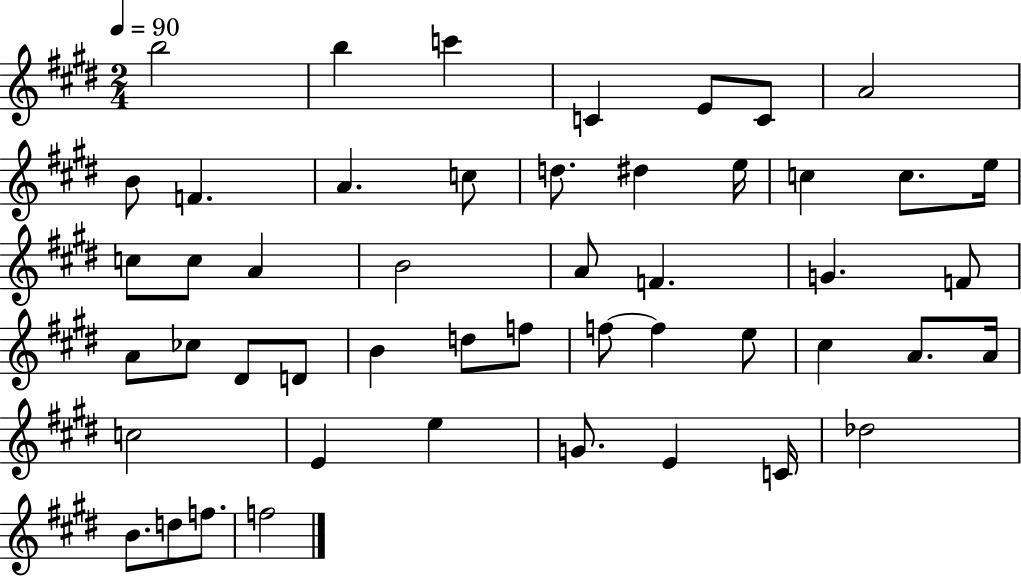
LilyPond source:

{
  \clef treble
  \numericTimeSignature
  \time 2/4
  \key e \major
  \tempo 4 = 90
  b''2 | b''4 c'''4 | c'4 e'8 c'8 | a'2 | \break b'8 f'4. | a'4. c''8 | d''8. dis''4 e''16 | c''4 c''8. e''16 | \break c''8 c''8 a'4 | b'2 | a'8 f'4. | g'4. f'8 | \break a'8 ces''8 dis'8 d'8 | b'4 d''8 f''8 | f''8~ f''4 e''8 | cis''4 a'8. a'16 | \break c''2 | e'4 e''4 | g'8. e'4 c'16 | des''2 | \break b'8. d''8 f''8. | f''2 | \bar "|."
}